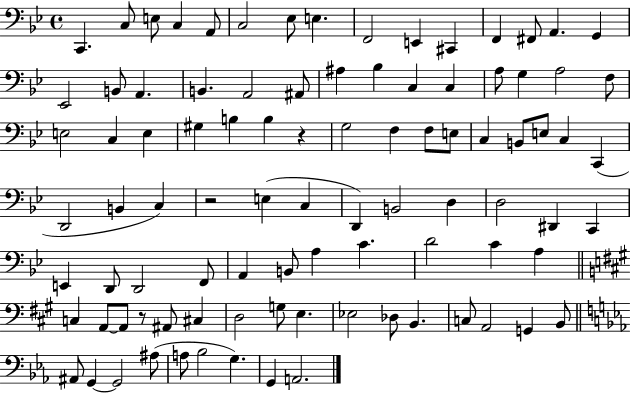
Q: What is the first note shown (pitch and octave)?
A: C2